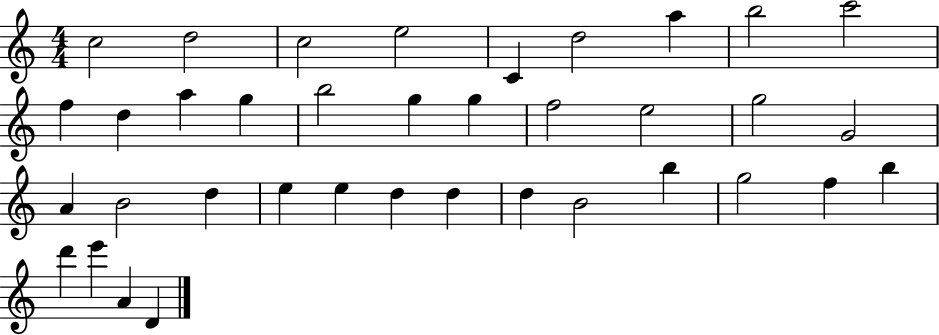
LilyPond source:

{
  \clef treble
  \numericTimeSignature
  \time 4/4
  \key c \major
  c''2 d''2 | c''2 e''2 | c'4 d''2 a''4 | b''2 c'''2 | \break f''4 d''4 a''4 g''4 | b''2 g''4 g''4 | f''2 e''2 | g''2 g'2 | \break a'4 b'2 d''4 | e''4 e''4 d''4 d''4 | d''4 b'2 b''4 | g''2 f''4 b''4 | \break d'''4 e'''4 a'4 d'4 | \bar "|."
}